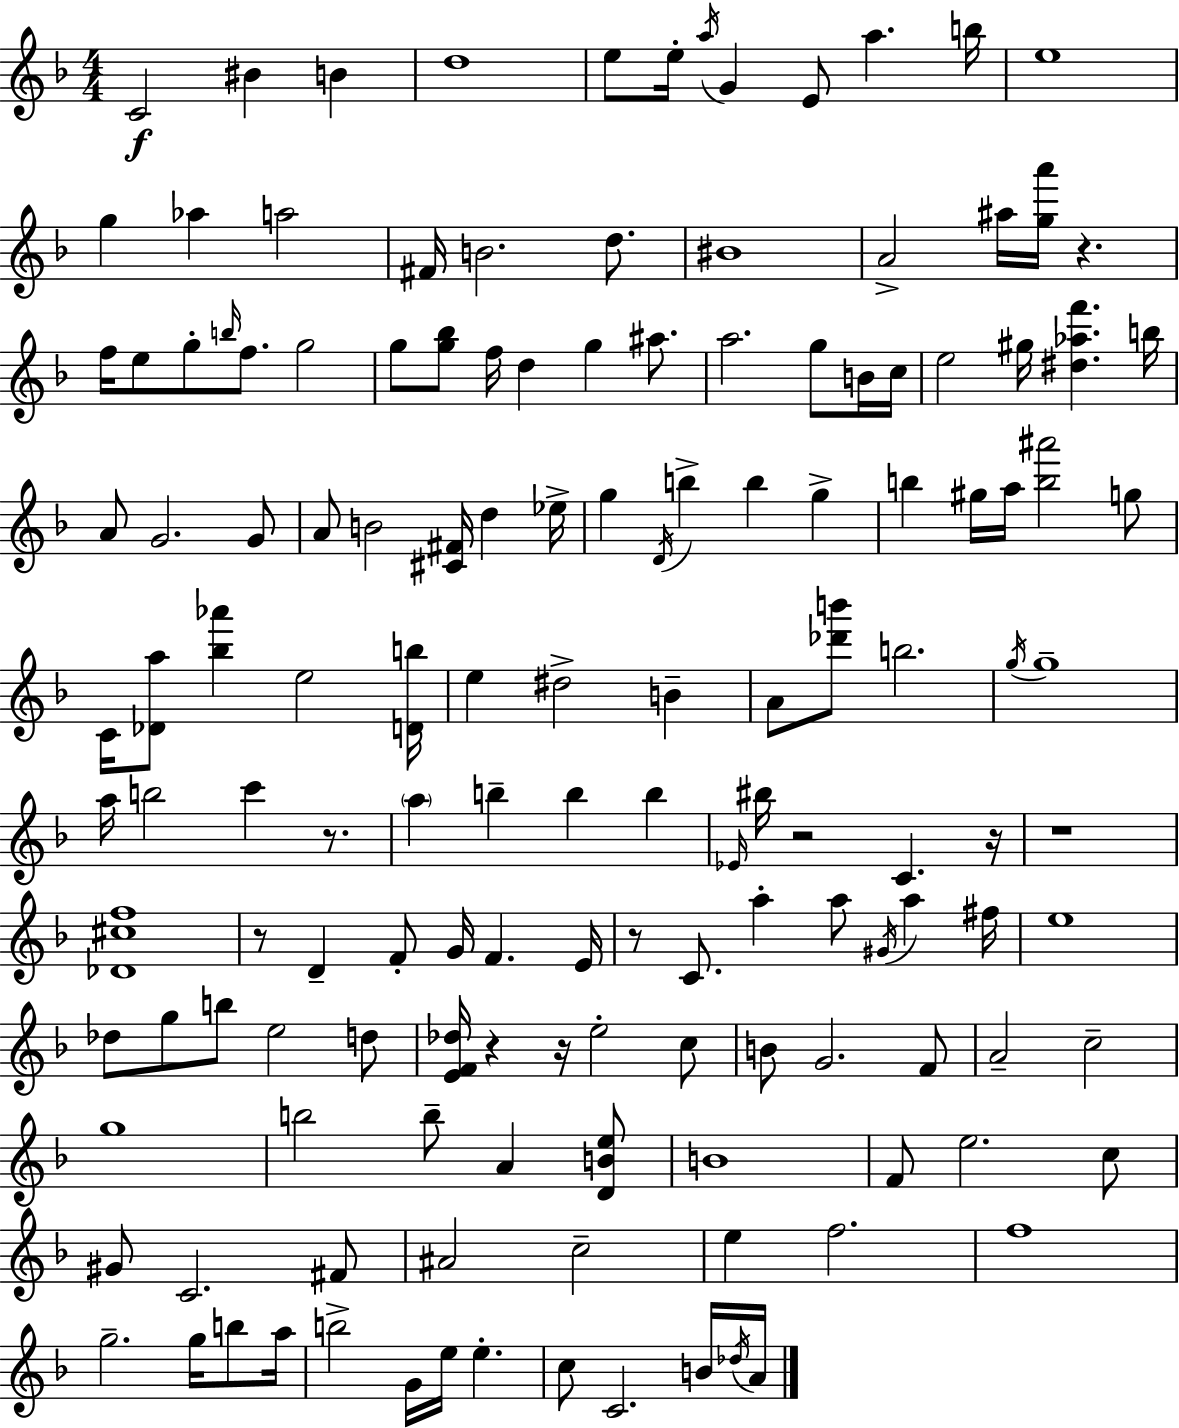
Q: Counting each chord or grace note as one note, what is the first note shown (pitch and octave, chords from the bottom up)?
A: C4